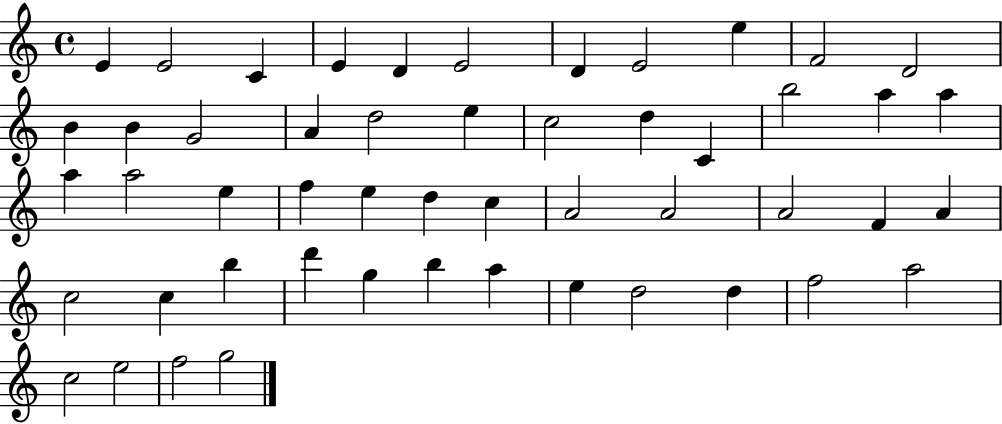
X:1
T:
M:C
L:1/8
K:C
E2 E4 C2 | E2 D2 E4 | D2 E4 e2 | F4 D4 |
B2 B2 G4 | A2 d4 e2 | c4 d2 C2 | b4 a2 a2 |
a2 a4 e2 | f2 e2 d2 c2 | A4 A4 | A4 F2 A2 |
c4 c2 b2 | d'2 g2 b2 a2 | e2 d4 d2 | f4 a4 |
c4 e4 | f4 g4 |]